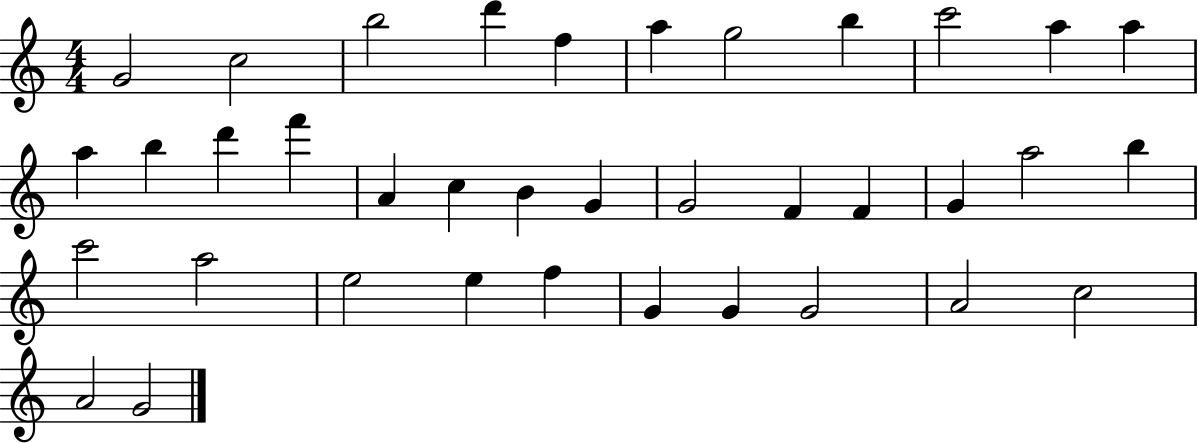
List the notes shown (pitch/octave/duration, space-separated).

G4/h C5/h B5/h D6/q F5/q A5/q G5/h B5/q C6/h A5/q A5/q A5/q B5/q D6/q F6/q A4/q C5/q B4/q G4/q G4/h F4/q F4/q G4/q A5/h B5/q C6/h A5/h E5/h E5/q F5/q G4/q G4/q G4/h A4/h C5/h A4/h G4/h